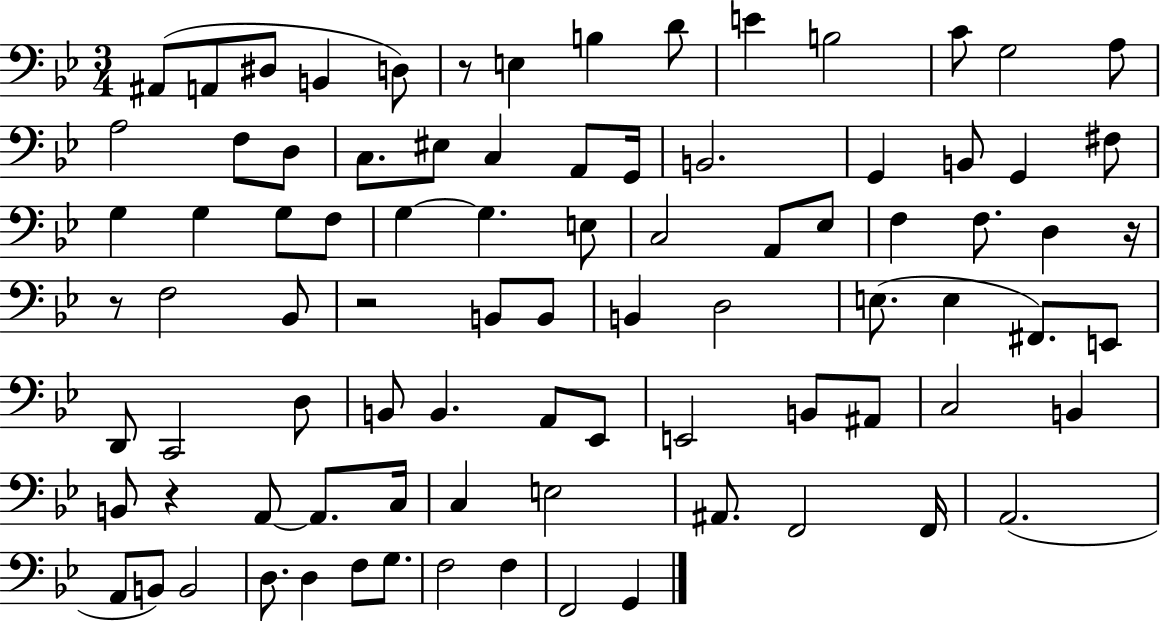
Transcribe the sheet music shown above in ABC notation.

X:1
T:
M:3/4
L:1/8
K:Bb clef=bass
(^A,, =A,, ^D, =B,,2 =D,) | z =E,2 =B,2 D | =E2 =B,4 | C G,4 A, |
A,4 F, D, | C,3/2 ^E, C,2 A,, G,,/2 | =B,,6 | G,,2 =B,, G,,2 ^F, |
G,2 G,2 G, F, | G,2- G,3 =E, | C,4 A,, E, | F,2 F,3/2 D,2 z/2 |
z F,4 B,, | z4 =B,, =B,, | =B,,2 D,4 | (=E,3/2 =E,2 ^F,,3/2) =E,, |
D,, C,,4 D, | =B,, =B,,3 A,, E,, | =E,,4 =B,, ^A,, | C,4 =B,,2 |
=B,, z2 A,,- A,,3/2 C,/2 | C,2 =E,4 | ^A,,3/2 F,,4 F,,/2 | (A,,6 |
A,, =B,,) =B,,4 | D,3/2 D,2 F, G,3/2 | F,4 F,2 | F,,4 G,,2 |]